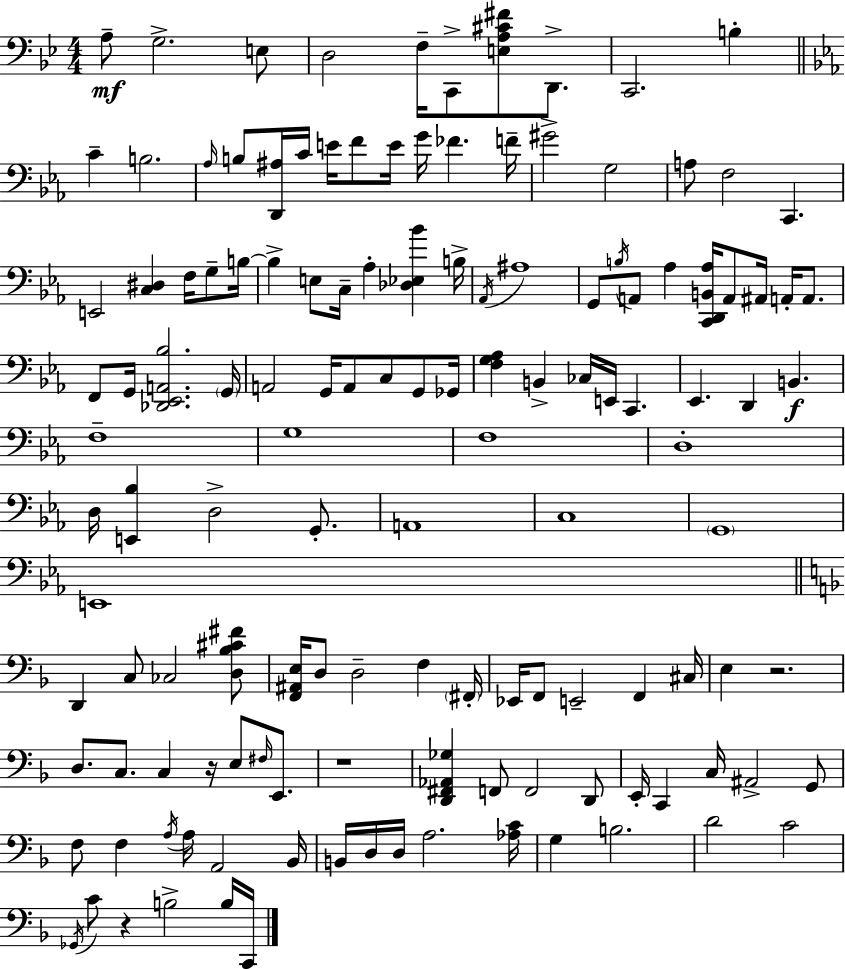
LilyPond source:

{
  \clef bass
  \numericTimeSignature
  \time 4/4
  \key bes \major
  a8--\mf g2.-> e8 | d2 f16-- c,8-> <e a cis' fis'>8 d,8.-> | c,2. b4-. | \bar "||" \break \key ees \major c'4-- b2. | \grace { aes16 } b8 <d, ais>16 c'16 e'16 f'8 e'16 g'16 fes'4. f'16-- | gis'2-> g2 | a8 f2 c,4. | \break e,2 <c dis>4 f16 g8-- b16~ | b4-> e8 c16-- aes4-. <des ees bes'>4 b16-> | \acciaccatura { aes,16 } ais1 | g,8 \acciaccatura { b16 } a,8 aes4 <c, d, b, aes>16 a,8 ais,16 a,16-. a,8. | \break f,8 g,16 <des, ees, a, bes>2. \parenthesize g,16 | a,2 g,16 a,8 c8 g,8 ges,16 | <f g aes>4 b,4-> ces16 e,16 c,4. | ees,4. d,4 b,4.\f | \break f1-- | g1 | f1 | d1-. | \break d16 <e, bes>4 d2-> g,8.-. | a,1 | c1 | \parenthesize g,1 | \break e,1 | \bar "||" \break \key d \minor d,4 c8 ces2 <d bes cis' fis'>8 | <f, ais, e>16 d8 d2-- f4 \parenthesize fis,16-. | ees,16 f,8 e,2-- f,4 cis16 | e4 r2. | \break d8. c8. c4 r16 e8 \grace { fis16 } e,8. | r1 | <d, fis, aes, ges>4 f,8 f,2 d,8 | e,16-. c,4 c16 ais,2-> g,8 | \break f8 f4 \acciaccatura { a16 } a16 a,2 bes,16 | b,16 d16 d16 a2. <aes c'>16 | g4 b2. | d'2 c'2 | \break \acciaccatura { ges,16 } c'8 r4 b2-> b16 c,16 | \bar "|."
}